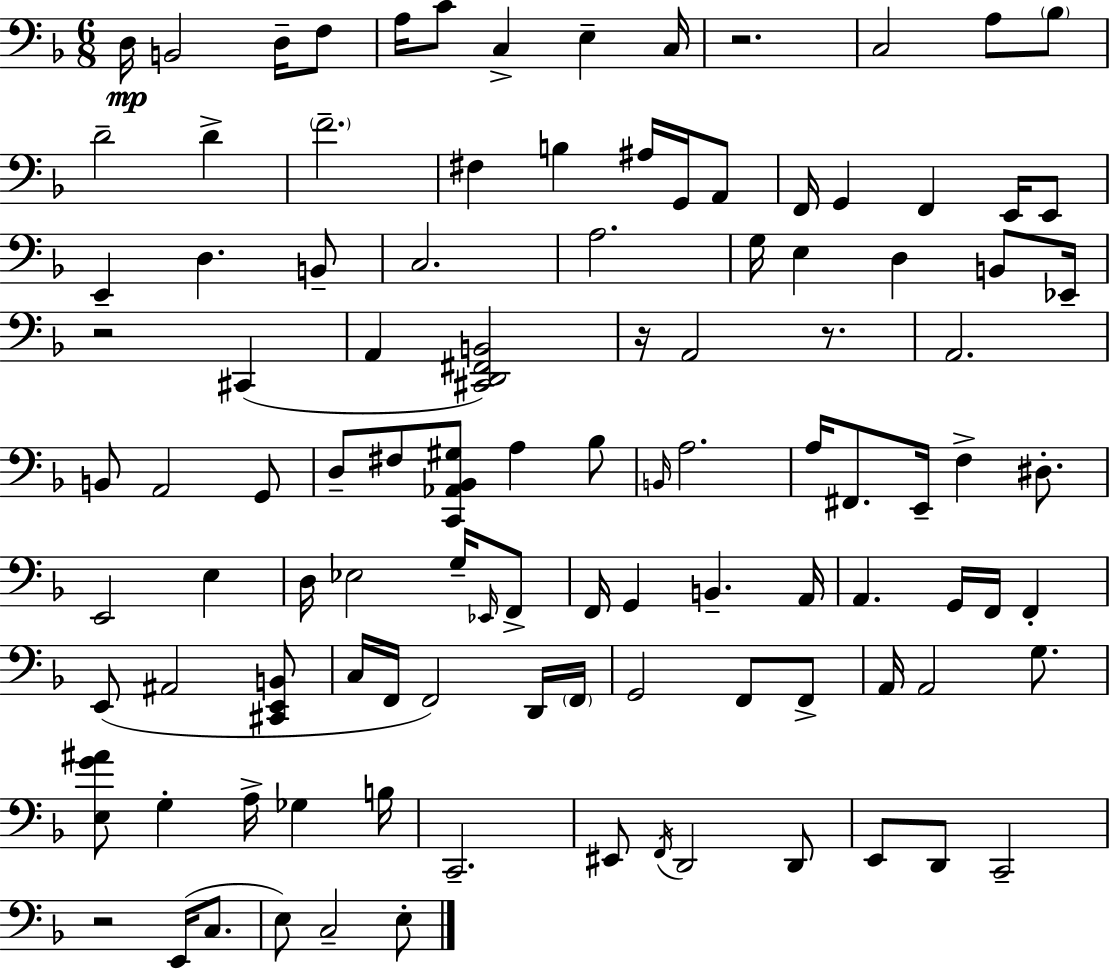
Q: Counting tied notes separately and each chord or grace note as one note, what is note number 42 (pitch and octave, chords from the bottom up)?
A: A2